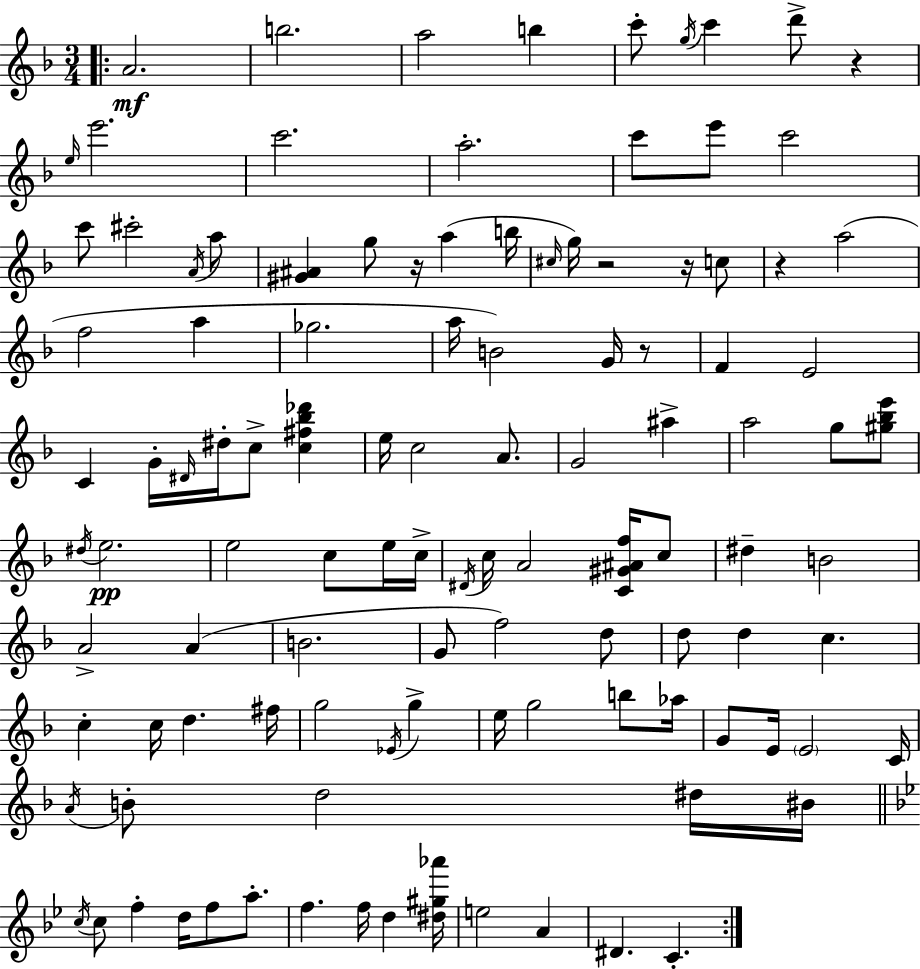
{
  \clef treble
  \numericTimeSignature
  \time 3/4
  \key d \minor
  \repeat volta 2 { \bar ".|:" a'2.\mf | b''2. | a''2 b''4 | c'''8-. \acciaccatura { g''16 } c'''4 d'''8-> r4 | \break \grace { e''16 } e'''2. | c'''2. | a''2.-. | c'''8 e'''8 c'''2 | \break c'''8 cis'''2-. \acciaccatura { a'16 } a''8 | <gis' ais'>4 g''8 r16 a''4( b''16 | \grace { cis''16 } g''16) r2 r16 c''8 | r4 a''2( | \break f''2 a''4 | ges''2. | a''16 b'2) g'16 r8 | f'4 e'2 | \break c'4 g'16-. \grace { dis'16 } dis''16-. c''8-> <c'' fis'' bes'' des'''>4 | e''16 c''2 a'8. | g'2 ais''4-> | a''2 g''8 <gis'' bes'' e'''>8 | \break \acciaccatura { dis''16 }\pp e''2. | e''2 c''8 e''16 c''16-> | \acciaccatura { dis'16 } c''16 a'2 <c' gis' ais' f''>16 c''8 | dis''4-- b'2 | \break a'2-> a'4( | b'2. | g'8 f''2) d''8 | d''8 d''4 c''4. | \break c''4-. c''16 d''4. fis''16 | g''2 \acciaccatura { ees'16 } g''4-> | e''16 g''2 b''8 aes''16 | g'8 e'16 \parenthesize e'2 c'16 | \break \acciaccatura { a'16 } b'8-. d''2 dis''16 bis'16 | \bar "||" \break \key bes \major \acciaccatura { c''16 } c''8 f''4-. d''16 f''8 a''8.-. | f''4. f''16 d''4 <dis'' gis'' aes'''>16 | e''2 a'4 | dis'4. c'4.-. | \break }
}